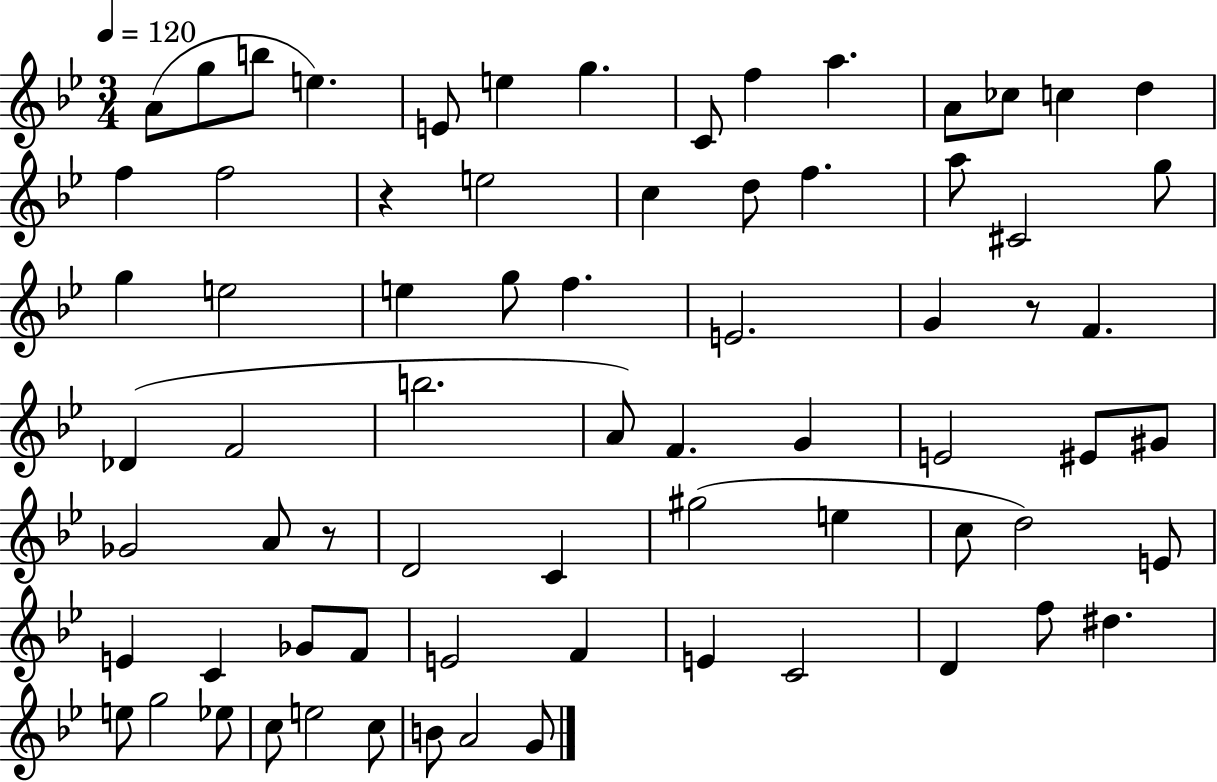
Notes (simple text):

A4/e G5/e B5/e E5/q. E4/e E5/q G5/q. C4/e F5/q A5/q. A4/e Cb5/e C5/q D5/q F5/q F5/h R/q E5/h C5/q D5/e F5/q. A5/e C#4/h G5/e G5/q E5/h E5/q G5/e F5/q. E4/h. G4/q R/e F4/q. Db4/q F4/h B5/h. A4/e F4/q. G4/q E4/h E#4/e G#4/e Gb4/h A4/e R/e D4/h C4/q G#5/h E5/q C5/e D5/h E4/e E4/q C4/q Gb4/e F4/e E4/h F4/q E4/q C4/h D4/q F5/e D#5/q. E5/e G5/h Eb5/e C5/e E5/h C5/e B4/e A4/h G4/e